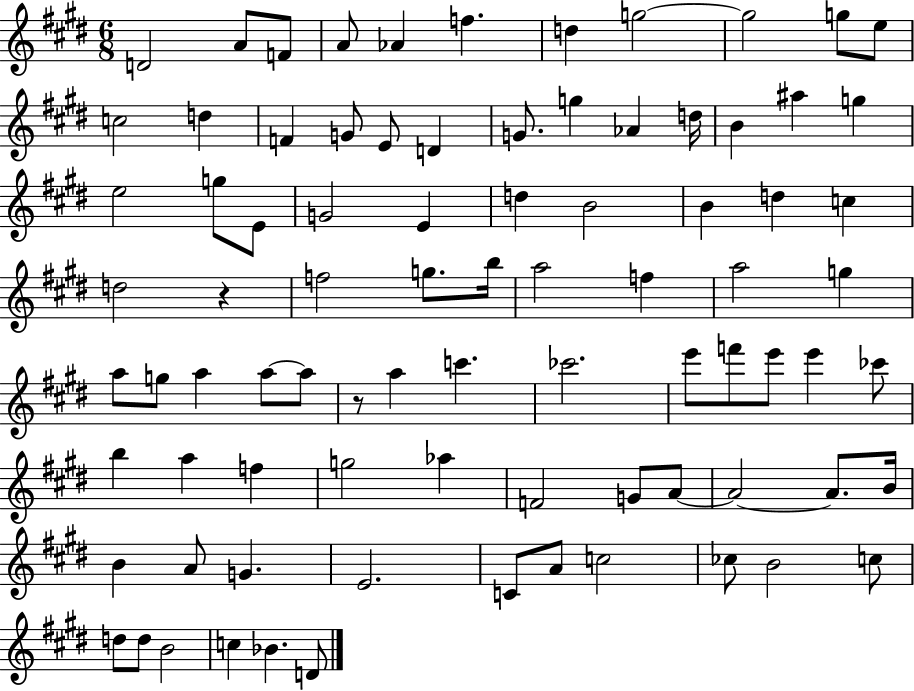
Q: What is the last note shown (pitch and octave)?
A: D4